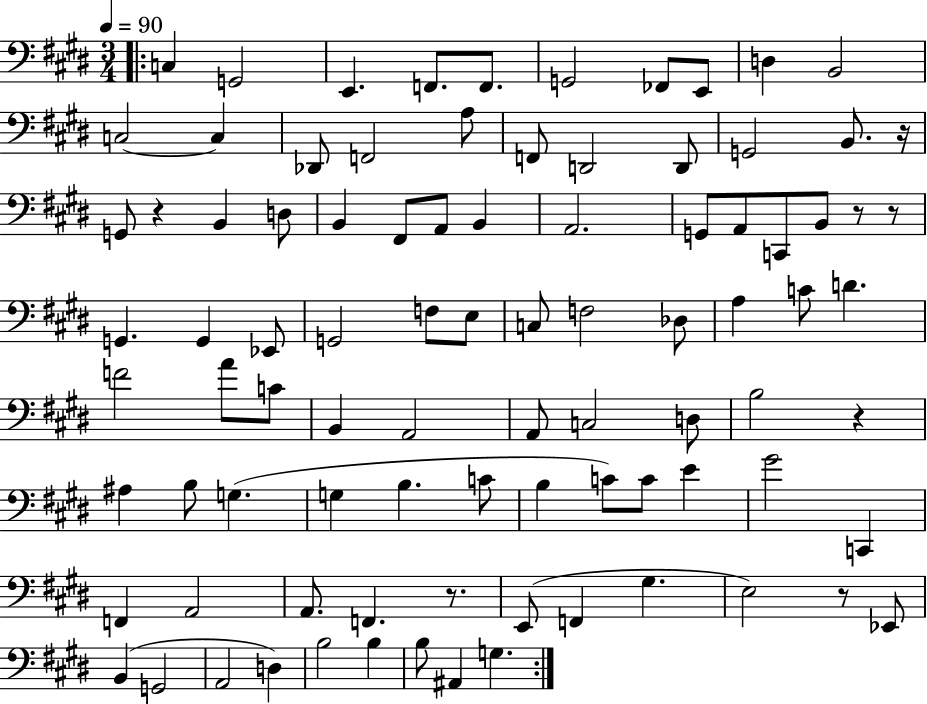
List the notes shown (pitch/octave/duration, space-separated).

C3/q G2/h E2/q. F2/e. F2/e. G2/h Fb2/e E2/e D3/q B2/h C3/h C3/q Db2/e F2/h A3/e F2/e D2/h D2/e G2/h B2/e. R/s G2/e R/q B2/q D3/e B2/q F#2/e A2/e B2/q A2/h. G2/e A2/e C2/e B2/e R/e R/e G2/q. G2/q Eb2/e G2/h F3/e E3/e C3/e F3/h Db3/e A3/q C4/e D4/q. F4/h A4/e C4/e B2/q A2/h A2/e C3/h D3/e B3/h R/q A#3/q B3/e G3/q. G3/q B3/q. C4/e B3/q C4/e C4/e E4/q G#4/h C2/q F2/q A2/h A2/e. F2/q. R/e. E2/e F2/q G#3/q. E3/h R/e Eb2/e B2/q G2/h A2/h D3/q B3/h B3/q B3/e A#2/q G3/q.